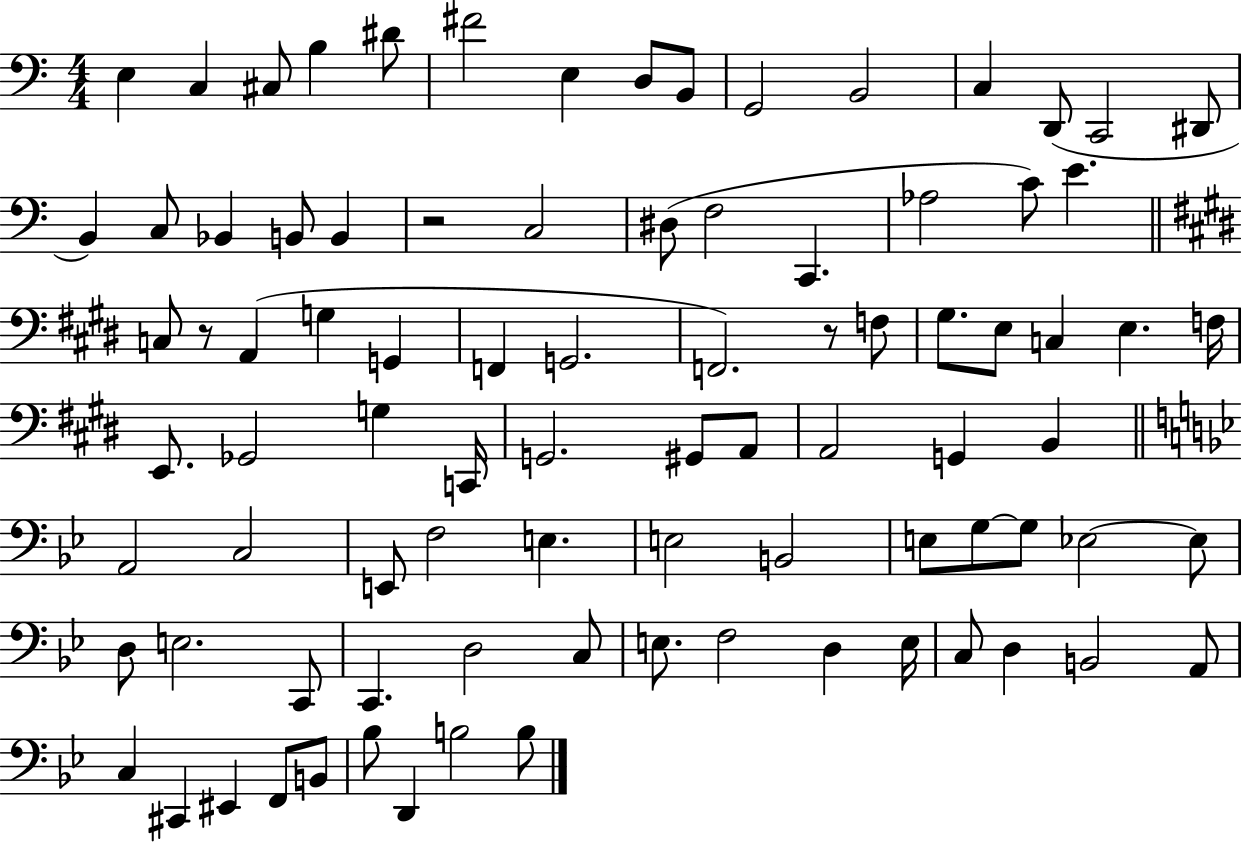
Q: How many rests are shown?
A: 3